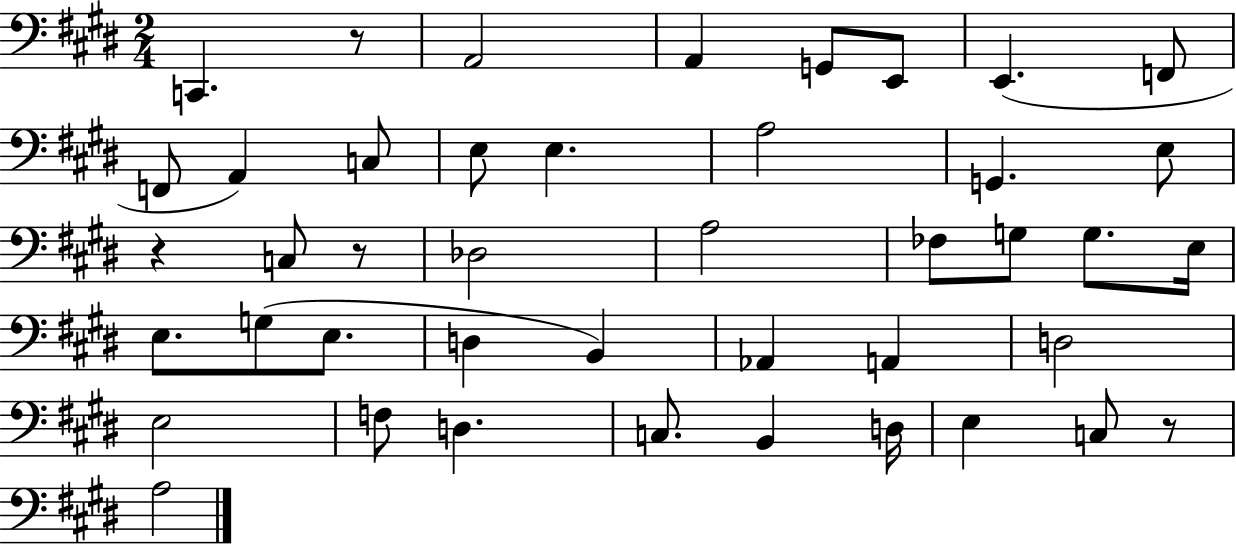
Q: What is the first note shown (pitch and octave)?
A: C2